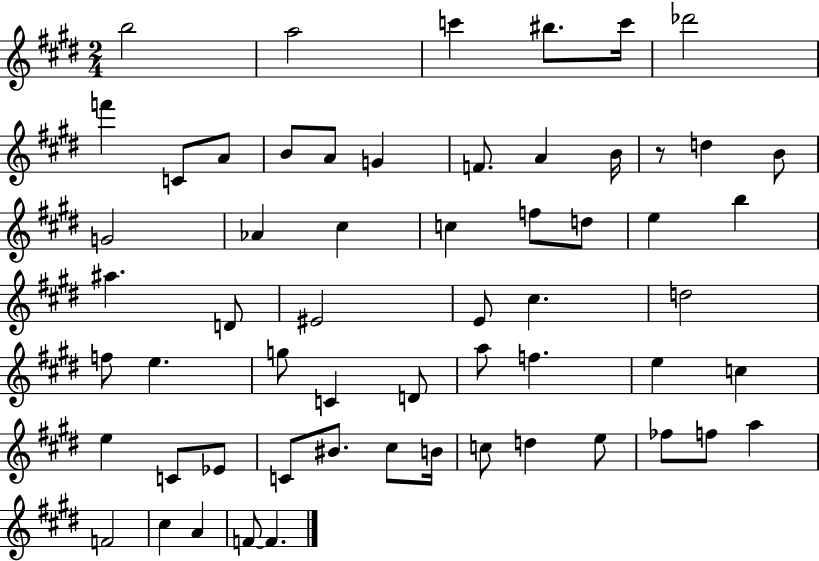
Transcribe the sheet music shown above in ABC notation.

X:1
T:
M:2/4
L:1/8
K:E
b4 | a4 | =c'2 ^b3/2 =c'/2 | _d'4 |
=f'2 =C A | B A =G2 | =F3/2 A2 B/2 | z =d2 B |
=G4 | _A2 c2 | =c2 =f =d | e2 b2 |
^a3 =D | ^E4 | E c3 | =d4 |
=f e3 | =g =C2 =D | a =f3 | e2 =c2 |
e2 =C _E | =C ^B3/2 ^c =B/2 | =c =d2 e | _f =f a2 |
=F4 | c2 A2 | =F- =F3 |]